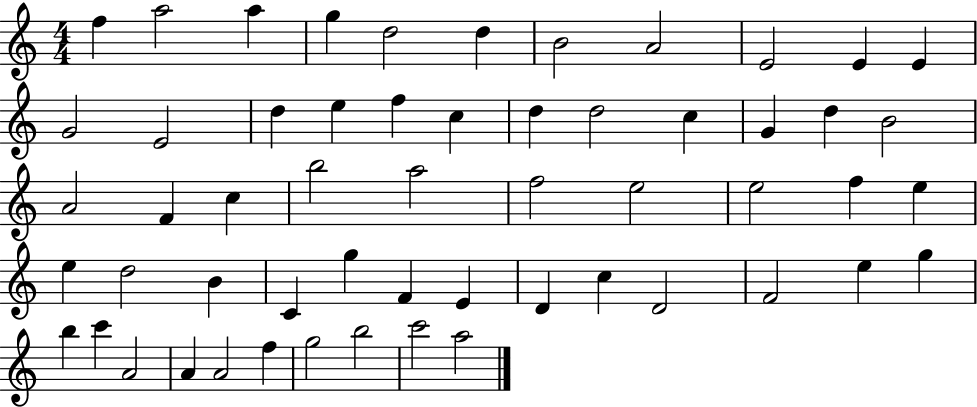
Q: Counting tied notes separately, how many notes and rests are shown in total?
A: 56